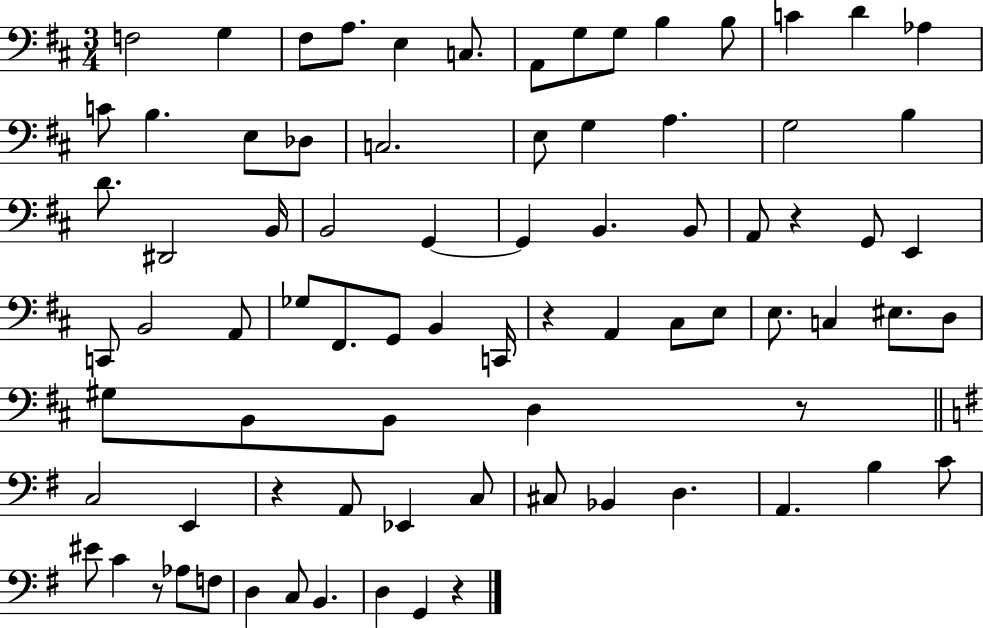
X:1
T:
M:3/4
L:1/8
K:D clef=bass
=F,4 G,2 | F, A,3/2 E,2 =C,3/2 | A,, G, G, B,2 B, | =C2 D2 _A,2 |
=C B,3 E, _D, | =C,6 | E, G,2 A,3 | G,4 B,2 |
D3/2 ^D,,4 B,,/2 | B,,4 G,,2- | G,,2 B,,3 B,, | A,, z2 G,, E,,2 |
=C,, B,,4 A,, | _G, F,,3/2 =G,, B,,2 =C,,/2 | z2 A,,2 C, E, | E,3/2 =C,2 ^E,3/2 D, |
^G, B,, B,, D,2 z ||
K:Em clef=bass
C,4 E,,2 | z2 A,, _E,,2 C, | ^C, _B,,2 D,3 | A,,3 B,2 C |
^E C2 z _A, =F, | D,2 C, B,,3 | D,2 G,,2 z2 |]